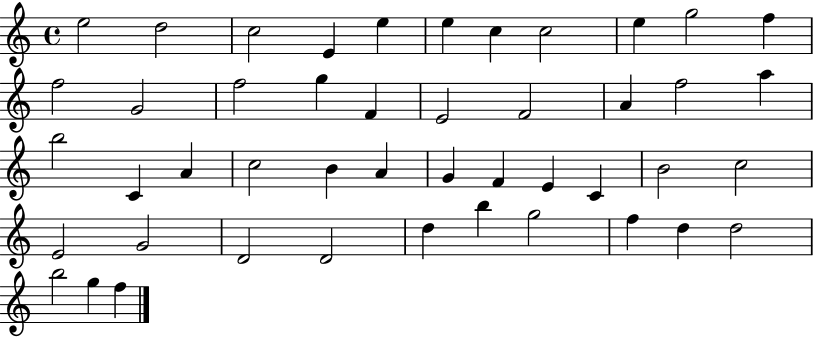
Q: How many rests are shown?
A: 0